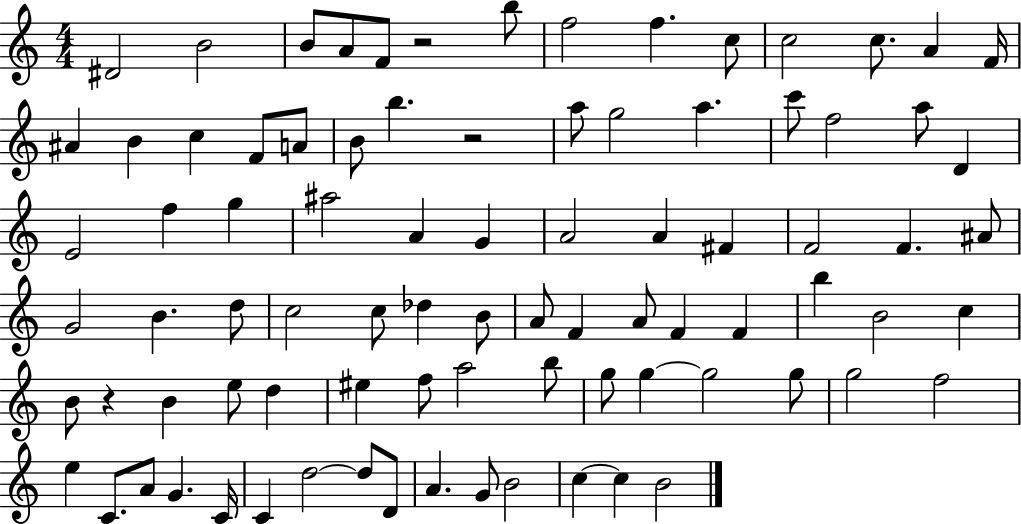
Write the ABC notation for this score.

X:1
T:
M:4/4
L:1/8
K:C
^D4 B4 | B A F z4 b | f4 f3 c | c4 c3/2 A2 F/2 |
^A2 B2 c2 F =A | B b3 z4 | a g4 a3 | c' f4 a D2 |
E4 f2 g2 | ^a4 =A2 G2 | A4 A2 ^F2 | F4 F3 ^A |
G4 B3 d | c4 c _d2 B | A F2 A F2 F2 | b2 B4 c2 |
B z2 B2 e d2 | ^e2 f a4 b | g g2- g4 g | g4 f4 |
e2 C3/2 A G3 C/2 | C2 d4- d D | A3 G B4 | c2- c2 B4 |]